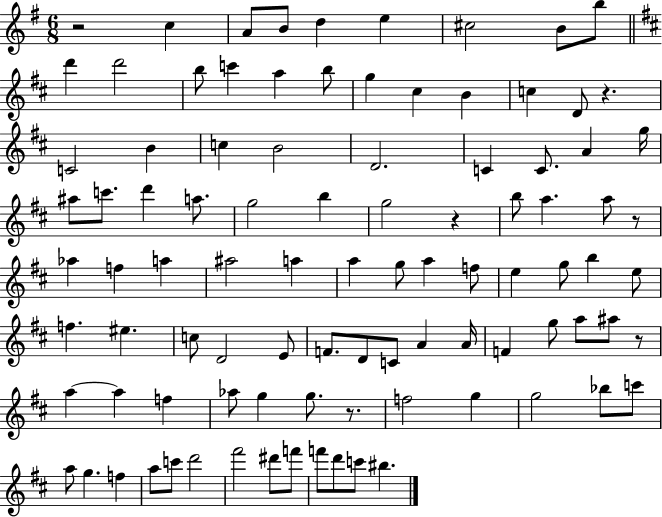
X:1
T:
M:6/8
L:1/8
K:G
z4 c2 | A B d2 e2 | ^c4 B b ||
K:D
d'2 d'4 | b =c'2 a2 b | g2 c2 B2 | =c2 D z3 |
=C4 B2 | =c2 B4 | D6 | =C2 =C3/2 A2 g/2 |
^a =c'3/2 d'2 =a3/2 | g4 b2 | g4 z2 | b a3 a z |
_a2 =f2 =a2 | ^a4 =a2 | a2 g a2 =f | e2 g b2 e |
=f3 ^e3 | =c D4 E | =F3/2 D =C A2 A/2 | =F2 g a ^a z |
a2- a2 =f2 | _a g2 g3/2 z3/2 | =f4 g2 | g4 _b =c' |
a g3 =f2 | a =c' d'4 | f'4 ^d' =f' | =f' d' =c' ^b3 |]